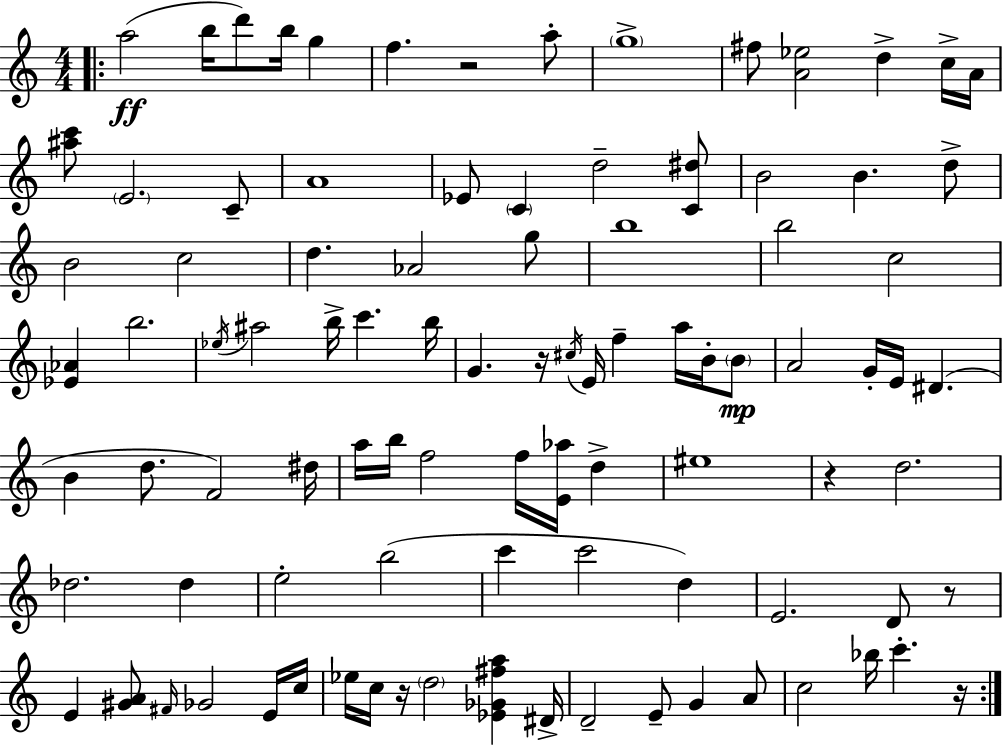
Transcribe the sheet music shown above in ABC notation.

X:1
T:
M:4/4
L:1/8
K:C
|: (!ff!a4 b/2 d') b/2 g2 | f3 z4 .a | !accent!g8 | ^f [A_e]4 !accent!d2 !accent!c/2 A/2 |
[^ac'] E6 !tenuto!C | A8 | _E C2 !tenuto!d4 [C^d] | B4 B3 !accent!d |
B4 c4 | d3 _A4 g | b8 | b4 c4 |
[_E_A]2 b6 | {/_e/2} ^a4 !accent!b/2 c'3 b/2 | G3 z/2 {/^c/2} E/2 !tenuto!f2 a/2 .B/2 !mp!B | A4 .G/2 E/2 (^D3 |
B2 d3/2 F4) ^d/2 | a/2 b/2 f4 f/2 [E_a]/2 !accent!d2 | ^e8 | z2 d6 |
_d6 _d2 | .e4 (b4 | c'2 c'4 d2) | E6 D z |
E2 [^GA] {^F/2} _G4 E/2 c/2 | _e/2 c/2 z/2 d4 [_E_G^fa]2 !accent!^D/2 | !tenuto!D4 !tenuto!E G2 A | c4 _b/2 .c'3 z/2 :|